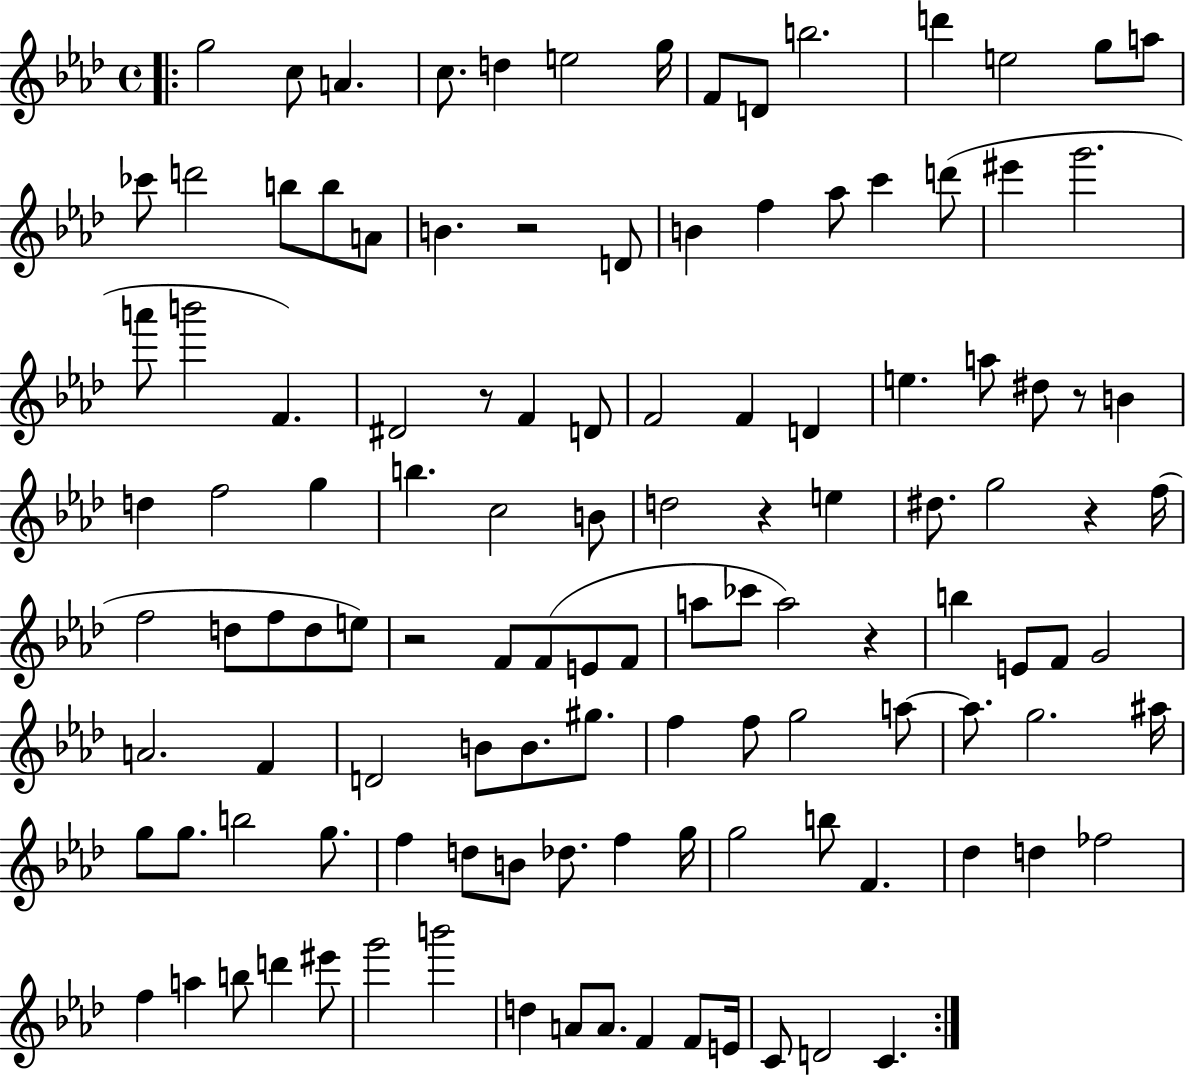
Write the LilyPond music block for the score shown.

{
  \clef treble
  \time 4/4
  \defaultTimeSignature
  \key aes \major
  \repeat volta 2 { \bar ".|:" g''2 c''8 a'4. | c''8. d''4 e''2 g''16 | f'8 d'8 b''2. | d'''4 e''2 g''8 a''8 | \break ces'''8 d'''2 b''8 b''8 a'8 | b'4. r2 d'8 | b'4 f''4 aes''8 c'''4 d'''8( | eis'''4 g'''2. | \break a'''8 b'''2 f'4.) | dis'2 r8 f'4 d'8 | f'2 f'4 d'4 | e''4. a''8 dis''8 r8 b'4 | \break d''4 f''2 g''4 | b''4. c''2 b'8 | d''2 r4 e''4 | dis''8. g''2 r4 f''16( | \break f''2 d''8 f''8 d''8 e''8) | r2 f'8 f'8( e'8 f'8 | a''8 ces'''8 a''2) r4 | b''4 e'8 f'8 g'2 | \break a'2. f'4 | d'2 b'8 b'8. gis''8. | f''4 f''8 g''2 a''8~ | a''8. g''2. ais''16 | \break g''8 g''8. b''2 g''8. | f''4 d''8 b'8 des''8. f''4 g''16 | g''2 b''8 f'4. | des''4 d''4 fes''2 | \break f''4 a''4 b''8 d'''4 eis'''8 | g'''2 b'''2 | d''4 a'8 a'8. f'4 f'8 e'16 | c'8 d'2 c'4. | \break }
}